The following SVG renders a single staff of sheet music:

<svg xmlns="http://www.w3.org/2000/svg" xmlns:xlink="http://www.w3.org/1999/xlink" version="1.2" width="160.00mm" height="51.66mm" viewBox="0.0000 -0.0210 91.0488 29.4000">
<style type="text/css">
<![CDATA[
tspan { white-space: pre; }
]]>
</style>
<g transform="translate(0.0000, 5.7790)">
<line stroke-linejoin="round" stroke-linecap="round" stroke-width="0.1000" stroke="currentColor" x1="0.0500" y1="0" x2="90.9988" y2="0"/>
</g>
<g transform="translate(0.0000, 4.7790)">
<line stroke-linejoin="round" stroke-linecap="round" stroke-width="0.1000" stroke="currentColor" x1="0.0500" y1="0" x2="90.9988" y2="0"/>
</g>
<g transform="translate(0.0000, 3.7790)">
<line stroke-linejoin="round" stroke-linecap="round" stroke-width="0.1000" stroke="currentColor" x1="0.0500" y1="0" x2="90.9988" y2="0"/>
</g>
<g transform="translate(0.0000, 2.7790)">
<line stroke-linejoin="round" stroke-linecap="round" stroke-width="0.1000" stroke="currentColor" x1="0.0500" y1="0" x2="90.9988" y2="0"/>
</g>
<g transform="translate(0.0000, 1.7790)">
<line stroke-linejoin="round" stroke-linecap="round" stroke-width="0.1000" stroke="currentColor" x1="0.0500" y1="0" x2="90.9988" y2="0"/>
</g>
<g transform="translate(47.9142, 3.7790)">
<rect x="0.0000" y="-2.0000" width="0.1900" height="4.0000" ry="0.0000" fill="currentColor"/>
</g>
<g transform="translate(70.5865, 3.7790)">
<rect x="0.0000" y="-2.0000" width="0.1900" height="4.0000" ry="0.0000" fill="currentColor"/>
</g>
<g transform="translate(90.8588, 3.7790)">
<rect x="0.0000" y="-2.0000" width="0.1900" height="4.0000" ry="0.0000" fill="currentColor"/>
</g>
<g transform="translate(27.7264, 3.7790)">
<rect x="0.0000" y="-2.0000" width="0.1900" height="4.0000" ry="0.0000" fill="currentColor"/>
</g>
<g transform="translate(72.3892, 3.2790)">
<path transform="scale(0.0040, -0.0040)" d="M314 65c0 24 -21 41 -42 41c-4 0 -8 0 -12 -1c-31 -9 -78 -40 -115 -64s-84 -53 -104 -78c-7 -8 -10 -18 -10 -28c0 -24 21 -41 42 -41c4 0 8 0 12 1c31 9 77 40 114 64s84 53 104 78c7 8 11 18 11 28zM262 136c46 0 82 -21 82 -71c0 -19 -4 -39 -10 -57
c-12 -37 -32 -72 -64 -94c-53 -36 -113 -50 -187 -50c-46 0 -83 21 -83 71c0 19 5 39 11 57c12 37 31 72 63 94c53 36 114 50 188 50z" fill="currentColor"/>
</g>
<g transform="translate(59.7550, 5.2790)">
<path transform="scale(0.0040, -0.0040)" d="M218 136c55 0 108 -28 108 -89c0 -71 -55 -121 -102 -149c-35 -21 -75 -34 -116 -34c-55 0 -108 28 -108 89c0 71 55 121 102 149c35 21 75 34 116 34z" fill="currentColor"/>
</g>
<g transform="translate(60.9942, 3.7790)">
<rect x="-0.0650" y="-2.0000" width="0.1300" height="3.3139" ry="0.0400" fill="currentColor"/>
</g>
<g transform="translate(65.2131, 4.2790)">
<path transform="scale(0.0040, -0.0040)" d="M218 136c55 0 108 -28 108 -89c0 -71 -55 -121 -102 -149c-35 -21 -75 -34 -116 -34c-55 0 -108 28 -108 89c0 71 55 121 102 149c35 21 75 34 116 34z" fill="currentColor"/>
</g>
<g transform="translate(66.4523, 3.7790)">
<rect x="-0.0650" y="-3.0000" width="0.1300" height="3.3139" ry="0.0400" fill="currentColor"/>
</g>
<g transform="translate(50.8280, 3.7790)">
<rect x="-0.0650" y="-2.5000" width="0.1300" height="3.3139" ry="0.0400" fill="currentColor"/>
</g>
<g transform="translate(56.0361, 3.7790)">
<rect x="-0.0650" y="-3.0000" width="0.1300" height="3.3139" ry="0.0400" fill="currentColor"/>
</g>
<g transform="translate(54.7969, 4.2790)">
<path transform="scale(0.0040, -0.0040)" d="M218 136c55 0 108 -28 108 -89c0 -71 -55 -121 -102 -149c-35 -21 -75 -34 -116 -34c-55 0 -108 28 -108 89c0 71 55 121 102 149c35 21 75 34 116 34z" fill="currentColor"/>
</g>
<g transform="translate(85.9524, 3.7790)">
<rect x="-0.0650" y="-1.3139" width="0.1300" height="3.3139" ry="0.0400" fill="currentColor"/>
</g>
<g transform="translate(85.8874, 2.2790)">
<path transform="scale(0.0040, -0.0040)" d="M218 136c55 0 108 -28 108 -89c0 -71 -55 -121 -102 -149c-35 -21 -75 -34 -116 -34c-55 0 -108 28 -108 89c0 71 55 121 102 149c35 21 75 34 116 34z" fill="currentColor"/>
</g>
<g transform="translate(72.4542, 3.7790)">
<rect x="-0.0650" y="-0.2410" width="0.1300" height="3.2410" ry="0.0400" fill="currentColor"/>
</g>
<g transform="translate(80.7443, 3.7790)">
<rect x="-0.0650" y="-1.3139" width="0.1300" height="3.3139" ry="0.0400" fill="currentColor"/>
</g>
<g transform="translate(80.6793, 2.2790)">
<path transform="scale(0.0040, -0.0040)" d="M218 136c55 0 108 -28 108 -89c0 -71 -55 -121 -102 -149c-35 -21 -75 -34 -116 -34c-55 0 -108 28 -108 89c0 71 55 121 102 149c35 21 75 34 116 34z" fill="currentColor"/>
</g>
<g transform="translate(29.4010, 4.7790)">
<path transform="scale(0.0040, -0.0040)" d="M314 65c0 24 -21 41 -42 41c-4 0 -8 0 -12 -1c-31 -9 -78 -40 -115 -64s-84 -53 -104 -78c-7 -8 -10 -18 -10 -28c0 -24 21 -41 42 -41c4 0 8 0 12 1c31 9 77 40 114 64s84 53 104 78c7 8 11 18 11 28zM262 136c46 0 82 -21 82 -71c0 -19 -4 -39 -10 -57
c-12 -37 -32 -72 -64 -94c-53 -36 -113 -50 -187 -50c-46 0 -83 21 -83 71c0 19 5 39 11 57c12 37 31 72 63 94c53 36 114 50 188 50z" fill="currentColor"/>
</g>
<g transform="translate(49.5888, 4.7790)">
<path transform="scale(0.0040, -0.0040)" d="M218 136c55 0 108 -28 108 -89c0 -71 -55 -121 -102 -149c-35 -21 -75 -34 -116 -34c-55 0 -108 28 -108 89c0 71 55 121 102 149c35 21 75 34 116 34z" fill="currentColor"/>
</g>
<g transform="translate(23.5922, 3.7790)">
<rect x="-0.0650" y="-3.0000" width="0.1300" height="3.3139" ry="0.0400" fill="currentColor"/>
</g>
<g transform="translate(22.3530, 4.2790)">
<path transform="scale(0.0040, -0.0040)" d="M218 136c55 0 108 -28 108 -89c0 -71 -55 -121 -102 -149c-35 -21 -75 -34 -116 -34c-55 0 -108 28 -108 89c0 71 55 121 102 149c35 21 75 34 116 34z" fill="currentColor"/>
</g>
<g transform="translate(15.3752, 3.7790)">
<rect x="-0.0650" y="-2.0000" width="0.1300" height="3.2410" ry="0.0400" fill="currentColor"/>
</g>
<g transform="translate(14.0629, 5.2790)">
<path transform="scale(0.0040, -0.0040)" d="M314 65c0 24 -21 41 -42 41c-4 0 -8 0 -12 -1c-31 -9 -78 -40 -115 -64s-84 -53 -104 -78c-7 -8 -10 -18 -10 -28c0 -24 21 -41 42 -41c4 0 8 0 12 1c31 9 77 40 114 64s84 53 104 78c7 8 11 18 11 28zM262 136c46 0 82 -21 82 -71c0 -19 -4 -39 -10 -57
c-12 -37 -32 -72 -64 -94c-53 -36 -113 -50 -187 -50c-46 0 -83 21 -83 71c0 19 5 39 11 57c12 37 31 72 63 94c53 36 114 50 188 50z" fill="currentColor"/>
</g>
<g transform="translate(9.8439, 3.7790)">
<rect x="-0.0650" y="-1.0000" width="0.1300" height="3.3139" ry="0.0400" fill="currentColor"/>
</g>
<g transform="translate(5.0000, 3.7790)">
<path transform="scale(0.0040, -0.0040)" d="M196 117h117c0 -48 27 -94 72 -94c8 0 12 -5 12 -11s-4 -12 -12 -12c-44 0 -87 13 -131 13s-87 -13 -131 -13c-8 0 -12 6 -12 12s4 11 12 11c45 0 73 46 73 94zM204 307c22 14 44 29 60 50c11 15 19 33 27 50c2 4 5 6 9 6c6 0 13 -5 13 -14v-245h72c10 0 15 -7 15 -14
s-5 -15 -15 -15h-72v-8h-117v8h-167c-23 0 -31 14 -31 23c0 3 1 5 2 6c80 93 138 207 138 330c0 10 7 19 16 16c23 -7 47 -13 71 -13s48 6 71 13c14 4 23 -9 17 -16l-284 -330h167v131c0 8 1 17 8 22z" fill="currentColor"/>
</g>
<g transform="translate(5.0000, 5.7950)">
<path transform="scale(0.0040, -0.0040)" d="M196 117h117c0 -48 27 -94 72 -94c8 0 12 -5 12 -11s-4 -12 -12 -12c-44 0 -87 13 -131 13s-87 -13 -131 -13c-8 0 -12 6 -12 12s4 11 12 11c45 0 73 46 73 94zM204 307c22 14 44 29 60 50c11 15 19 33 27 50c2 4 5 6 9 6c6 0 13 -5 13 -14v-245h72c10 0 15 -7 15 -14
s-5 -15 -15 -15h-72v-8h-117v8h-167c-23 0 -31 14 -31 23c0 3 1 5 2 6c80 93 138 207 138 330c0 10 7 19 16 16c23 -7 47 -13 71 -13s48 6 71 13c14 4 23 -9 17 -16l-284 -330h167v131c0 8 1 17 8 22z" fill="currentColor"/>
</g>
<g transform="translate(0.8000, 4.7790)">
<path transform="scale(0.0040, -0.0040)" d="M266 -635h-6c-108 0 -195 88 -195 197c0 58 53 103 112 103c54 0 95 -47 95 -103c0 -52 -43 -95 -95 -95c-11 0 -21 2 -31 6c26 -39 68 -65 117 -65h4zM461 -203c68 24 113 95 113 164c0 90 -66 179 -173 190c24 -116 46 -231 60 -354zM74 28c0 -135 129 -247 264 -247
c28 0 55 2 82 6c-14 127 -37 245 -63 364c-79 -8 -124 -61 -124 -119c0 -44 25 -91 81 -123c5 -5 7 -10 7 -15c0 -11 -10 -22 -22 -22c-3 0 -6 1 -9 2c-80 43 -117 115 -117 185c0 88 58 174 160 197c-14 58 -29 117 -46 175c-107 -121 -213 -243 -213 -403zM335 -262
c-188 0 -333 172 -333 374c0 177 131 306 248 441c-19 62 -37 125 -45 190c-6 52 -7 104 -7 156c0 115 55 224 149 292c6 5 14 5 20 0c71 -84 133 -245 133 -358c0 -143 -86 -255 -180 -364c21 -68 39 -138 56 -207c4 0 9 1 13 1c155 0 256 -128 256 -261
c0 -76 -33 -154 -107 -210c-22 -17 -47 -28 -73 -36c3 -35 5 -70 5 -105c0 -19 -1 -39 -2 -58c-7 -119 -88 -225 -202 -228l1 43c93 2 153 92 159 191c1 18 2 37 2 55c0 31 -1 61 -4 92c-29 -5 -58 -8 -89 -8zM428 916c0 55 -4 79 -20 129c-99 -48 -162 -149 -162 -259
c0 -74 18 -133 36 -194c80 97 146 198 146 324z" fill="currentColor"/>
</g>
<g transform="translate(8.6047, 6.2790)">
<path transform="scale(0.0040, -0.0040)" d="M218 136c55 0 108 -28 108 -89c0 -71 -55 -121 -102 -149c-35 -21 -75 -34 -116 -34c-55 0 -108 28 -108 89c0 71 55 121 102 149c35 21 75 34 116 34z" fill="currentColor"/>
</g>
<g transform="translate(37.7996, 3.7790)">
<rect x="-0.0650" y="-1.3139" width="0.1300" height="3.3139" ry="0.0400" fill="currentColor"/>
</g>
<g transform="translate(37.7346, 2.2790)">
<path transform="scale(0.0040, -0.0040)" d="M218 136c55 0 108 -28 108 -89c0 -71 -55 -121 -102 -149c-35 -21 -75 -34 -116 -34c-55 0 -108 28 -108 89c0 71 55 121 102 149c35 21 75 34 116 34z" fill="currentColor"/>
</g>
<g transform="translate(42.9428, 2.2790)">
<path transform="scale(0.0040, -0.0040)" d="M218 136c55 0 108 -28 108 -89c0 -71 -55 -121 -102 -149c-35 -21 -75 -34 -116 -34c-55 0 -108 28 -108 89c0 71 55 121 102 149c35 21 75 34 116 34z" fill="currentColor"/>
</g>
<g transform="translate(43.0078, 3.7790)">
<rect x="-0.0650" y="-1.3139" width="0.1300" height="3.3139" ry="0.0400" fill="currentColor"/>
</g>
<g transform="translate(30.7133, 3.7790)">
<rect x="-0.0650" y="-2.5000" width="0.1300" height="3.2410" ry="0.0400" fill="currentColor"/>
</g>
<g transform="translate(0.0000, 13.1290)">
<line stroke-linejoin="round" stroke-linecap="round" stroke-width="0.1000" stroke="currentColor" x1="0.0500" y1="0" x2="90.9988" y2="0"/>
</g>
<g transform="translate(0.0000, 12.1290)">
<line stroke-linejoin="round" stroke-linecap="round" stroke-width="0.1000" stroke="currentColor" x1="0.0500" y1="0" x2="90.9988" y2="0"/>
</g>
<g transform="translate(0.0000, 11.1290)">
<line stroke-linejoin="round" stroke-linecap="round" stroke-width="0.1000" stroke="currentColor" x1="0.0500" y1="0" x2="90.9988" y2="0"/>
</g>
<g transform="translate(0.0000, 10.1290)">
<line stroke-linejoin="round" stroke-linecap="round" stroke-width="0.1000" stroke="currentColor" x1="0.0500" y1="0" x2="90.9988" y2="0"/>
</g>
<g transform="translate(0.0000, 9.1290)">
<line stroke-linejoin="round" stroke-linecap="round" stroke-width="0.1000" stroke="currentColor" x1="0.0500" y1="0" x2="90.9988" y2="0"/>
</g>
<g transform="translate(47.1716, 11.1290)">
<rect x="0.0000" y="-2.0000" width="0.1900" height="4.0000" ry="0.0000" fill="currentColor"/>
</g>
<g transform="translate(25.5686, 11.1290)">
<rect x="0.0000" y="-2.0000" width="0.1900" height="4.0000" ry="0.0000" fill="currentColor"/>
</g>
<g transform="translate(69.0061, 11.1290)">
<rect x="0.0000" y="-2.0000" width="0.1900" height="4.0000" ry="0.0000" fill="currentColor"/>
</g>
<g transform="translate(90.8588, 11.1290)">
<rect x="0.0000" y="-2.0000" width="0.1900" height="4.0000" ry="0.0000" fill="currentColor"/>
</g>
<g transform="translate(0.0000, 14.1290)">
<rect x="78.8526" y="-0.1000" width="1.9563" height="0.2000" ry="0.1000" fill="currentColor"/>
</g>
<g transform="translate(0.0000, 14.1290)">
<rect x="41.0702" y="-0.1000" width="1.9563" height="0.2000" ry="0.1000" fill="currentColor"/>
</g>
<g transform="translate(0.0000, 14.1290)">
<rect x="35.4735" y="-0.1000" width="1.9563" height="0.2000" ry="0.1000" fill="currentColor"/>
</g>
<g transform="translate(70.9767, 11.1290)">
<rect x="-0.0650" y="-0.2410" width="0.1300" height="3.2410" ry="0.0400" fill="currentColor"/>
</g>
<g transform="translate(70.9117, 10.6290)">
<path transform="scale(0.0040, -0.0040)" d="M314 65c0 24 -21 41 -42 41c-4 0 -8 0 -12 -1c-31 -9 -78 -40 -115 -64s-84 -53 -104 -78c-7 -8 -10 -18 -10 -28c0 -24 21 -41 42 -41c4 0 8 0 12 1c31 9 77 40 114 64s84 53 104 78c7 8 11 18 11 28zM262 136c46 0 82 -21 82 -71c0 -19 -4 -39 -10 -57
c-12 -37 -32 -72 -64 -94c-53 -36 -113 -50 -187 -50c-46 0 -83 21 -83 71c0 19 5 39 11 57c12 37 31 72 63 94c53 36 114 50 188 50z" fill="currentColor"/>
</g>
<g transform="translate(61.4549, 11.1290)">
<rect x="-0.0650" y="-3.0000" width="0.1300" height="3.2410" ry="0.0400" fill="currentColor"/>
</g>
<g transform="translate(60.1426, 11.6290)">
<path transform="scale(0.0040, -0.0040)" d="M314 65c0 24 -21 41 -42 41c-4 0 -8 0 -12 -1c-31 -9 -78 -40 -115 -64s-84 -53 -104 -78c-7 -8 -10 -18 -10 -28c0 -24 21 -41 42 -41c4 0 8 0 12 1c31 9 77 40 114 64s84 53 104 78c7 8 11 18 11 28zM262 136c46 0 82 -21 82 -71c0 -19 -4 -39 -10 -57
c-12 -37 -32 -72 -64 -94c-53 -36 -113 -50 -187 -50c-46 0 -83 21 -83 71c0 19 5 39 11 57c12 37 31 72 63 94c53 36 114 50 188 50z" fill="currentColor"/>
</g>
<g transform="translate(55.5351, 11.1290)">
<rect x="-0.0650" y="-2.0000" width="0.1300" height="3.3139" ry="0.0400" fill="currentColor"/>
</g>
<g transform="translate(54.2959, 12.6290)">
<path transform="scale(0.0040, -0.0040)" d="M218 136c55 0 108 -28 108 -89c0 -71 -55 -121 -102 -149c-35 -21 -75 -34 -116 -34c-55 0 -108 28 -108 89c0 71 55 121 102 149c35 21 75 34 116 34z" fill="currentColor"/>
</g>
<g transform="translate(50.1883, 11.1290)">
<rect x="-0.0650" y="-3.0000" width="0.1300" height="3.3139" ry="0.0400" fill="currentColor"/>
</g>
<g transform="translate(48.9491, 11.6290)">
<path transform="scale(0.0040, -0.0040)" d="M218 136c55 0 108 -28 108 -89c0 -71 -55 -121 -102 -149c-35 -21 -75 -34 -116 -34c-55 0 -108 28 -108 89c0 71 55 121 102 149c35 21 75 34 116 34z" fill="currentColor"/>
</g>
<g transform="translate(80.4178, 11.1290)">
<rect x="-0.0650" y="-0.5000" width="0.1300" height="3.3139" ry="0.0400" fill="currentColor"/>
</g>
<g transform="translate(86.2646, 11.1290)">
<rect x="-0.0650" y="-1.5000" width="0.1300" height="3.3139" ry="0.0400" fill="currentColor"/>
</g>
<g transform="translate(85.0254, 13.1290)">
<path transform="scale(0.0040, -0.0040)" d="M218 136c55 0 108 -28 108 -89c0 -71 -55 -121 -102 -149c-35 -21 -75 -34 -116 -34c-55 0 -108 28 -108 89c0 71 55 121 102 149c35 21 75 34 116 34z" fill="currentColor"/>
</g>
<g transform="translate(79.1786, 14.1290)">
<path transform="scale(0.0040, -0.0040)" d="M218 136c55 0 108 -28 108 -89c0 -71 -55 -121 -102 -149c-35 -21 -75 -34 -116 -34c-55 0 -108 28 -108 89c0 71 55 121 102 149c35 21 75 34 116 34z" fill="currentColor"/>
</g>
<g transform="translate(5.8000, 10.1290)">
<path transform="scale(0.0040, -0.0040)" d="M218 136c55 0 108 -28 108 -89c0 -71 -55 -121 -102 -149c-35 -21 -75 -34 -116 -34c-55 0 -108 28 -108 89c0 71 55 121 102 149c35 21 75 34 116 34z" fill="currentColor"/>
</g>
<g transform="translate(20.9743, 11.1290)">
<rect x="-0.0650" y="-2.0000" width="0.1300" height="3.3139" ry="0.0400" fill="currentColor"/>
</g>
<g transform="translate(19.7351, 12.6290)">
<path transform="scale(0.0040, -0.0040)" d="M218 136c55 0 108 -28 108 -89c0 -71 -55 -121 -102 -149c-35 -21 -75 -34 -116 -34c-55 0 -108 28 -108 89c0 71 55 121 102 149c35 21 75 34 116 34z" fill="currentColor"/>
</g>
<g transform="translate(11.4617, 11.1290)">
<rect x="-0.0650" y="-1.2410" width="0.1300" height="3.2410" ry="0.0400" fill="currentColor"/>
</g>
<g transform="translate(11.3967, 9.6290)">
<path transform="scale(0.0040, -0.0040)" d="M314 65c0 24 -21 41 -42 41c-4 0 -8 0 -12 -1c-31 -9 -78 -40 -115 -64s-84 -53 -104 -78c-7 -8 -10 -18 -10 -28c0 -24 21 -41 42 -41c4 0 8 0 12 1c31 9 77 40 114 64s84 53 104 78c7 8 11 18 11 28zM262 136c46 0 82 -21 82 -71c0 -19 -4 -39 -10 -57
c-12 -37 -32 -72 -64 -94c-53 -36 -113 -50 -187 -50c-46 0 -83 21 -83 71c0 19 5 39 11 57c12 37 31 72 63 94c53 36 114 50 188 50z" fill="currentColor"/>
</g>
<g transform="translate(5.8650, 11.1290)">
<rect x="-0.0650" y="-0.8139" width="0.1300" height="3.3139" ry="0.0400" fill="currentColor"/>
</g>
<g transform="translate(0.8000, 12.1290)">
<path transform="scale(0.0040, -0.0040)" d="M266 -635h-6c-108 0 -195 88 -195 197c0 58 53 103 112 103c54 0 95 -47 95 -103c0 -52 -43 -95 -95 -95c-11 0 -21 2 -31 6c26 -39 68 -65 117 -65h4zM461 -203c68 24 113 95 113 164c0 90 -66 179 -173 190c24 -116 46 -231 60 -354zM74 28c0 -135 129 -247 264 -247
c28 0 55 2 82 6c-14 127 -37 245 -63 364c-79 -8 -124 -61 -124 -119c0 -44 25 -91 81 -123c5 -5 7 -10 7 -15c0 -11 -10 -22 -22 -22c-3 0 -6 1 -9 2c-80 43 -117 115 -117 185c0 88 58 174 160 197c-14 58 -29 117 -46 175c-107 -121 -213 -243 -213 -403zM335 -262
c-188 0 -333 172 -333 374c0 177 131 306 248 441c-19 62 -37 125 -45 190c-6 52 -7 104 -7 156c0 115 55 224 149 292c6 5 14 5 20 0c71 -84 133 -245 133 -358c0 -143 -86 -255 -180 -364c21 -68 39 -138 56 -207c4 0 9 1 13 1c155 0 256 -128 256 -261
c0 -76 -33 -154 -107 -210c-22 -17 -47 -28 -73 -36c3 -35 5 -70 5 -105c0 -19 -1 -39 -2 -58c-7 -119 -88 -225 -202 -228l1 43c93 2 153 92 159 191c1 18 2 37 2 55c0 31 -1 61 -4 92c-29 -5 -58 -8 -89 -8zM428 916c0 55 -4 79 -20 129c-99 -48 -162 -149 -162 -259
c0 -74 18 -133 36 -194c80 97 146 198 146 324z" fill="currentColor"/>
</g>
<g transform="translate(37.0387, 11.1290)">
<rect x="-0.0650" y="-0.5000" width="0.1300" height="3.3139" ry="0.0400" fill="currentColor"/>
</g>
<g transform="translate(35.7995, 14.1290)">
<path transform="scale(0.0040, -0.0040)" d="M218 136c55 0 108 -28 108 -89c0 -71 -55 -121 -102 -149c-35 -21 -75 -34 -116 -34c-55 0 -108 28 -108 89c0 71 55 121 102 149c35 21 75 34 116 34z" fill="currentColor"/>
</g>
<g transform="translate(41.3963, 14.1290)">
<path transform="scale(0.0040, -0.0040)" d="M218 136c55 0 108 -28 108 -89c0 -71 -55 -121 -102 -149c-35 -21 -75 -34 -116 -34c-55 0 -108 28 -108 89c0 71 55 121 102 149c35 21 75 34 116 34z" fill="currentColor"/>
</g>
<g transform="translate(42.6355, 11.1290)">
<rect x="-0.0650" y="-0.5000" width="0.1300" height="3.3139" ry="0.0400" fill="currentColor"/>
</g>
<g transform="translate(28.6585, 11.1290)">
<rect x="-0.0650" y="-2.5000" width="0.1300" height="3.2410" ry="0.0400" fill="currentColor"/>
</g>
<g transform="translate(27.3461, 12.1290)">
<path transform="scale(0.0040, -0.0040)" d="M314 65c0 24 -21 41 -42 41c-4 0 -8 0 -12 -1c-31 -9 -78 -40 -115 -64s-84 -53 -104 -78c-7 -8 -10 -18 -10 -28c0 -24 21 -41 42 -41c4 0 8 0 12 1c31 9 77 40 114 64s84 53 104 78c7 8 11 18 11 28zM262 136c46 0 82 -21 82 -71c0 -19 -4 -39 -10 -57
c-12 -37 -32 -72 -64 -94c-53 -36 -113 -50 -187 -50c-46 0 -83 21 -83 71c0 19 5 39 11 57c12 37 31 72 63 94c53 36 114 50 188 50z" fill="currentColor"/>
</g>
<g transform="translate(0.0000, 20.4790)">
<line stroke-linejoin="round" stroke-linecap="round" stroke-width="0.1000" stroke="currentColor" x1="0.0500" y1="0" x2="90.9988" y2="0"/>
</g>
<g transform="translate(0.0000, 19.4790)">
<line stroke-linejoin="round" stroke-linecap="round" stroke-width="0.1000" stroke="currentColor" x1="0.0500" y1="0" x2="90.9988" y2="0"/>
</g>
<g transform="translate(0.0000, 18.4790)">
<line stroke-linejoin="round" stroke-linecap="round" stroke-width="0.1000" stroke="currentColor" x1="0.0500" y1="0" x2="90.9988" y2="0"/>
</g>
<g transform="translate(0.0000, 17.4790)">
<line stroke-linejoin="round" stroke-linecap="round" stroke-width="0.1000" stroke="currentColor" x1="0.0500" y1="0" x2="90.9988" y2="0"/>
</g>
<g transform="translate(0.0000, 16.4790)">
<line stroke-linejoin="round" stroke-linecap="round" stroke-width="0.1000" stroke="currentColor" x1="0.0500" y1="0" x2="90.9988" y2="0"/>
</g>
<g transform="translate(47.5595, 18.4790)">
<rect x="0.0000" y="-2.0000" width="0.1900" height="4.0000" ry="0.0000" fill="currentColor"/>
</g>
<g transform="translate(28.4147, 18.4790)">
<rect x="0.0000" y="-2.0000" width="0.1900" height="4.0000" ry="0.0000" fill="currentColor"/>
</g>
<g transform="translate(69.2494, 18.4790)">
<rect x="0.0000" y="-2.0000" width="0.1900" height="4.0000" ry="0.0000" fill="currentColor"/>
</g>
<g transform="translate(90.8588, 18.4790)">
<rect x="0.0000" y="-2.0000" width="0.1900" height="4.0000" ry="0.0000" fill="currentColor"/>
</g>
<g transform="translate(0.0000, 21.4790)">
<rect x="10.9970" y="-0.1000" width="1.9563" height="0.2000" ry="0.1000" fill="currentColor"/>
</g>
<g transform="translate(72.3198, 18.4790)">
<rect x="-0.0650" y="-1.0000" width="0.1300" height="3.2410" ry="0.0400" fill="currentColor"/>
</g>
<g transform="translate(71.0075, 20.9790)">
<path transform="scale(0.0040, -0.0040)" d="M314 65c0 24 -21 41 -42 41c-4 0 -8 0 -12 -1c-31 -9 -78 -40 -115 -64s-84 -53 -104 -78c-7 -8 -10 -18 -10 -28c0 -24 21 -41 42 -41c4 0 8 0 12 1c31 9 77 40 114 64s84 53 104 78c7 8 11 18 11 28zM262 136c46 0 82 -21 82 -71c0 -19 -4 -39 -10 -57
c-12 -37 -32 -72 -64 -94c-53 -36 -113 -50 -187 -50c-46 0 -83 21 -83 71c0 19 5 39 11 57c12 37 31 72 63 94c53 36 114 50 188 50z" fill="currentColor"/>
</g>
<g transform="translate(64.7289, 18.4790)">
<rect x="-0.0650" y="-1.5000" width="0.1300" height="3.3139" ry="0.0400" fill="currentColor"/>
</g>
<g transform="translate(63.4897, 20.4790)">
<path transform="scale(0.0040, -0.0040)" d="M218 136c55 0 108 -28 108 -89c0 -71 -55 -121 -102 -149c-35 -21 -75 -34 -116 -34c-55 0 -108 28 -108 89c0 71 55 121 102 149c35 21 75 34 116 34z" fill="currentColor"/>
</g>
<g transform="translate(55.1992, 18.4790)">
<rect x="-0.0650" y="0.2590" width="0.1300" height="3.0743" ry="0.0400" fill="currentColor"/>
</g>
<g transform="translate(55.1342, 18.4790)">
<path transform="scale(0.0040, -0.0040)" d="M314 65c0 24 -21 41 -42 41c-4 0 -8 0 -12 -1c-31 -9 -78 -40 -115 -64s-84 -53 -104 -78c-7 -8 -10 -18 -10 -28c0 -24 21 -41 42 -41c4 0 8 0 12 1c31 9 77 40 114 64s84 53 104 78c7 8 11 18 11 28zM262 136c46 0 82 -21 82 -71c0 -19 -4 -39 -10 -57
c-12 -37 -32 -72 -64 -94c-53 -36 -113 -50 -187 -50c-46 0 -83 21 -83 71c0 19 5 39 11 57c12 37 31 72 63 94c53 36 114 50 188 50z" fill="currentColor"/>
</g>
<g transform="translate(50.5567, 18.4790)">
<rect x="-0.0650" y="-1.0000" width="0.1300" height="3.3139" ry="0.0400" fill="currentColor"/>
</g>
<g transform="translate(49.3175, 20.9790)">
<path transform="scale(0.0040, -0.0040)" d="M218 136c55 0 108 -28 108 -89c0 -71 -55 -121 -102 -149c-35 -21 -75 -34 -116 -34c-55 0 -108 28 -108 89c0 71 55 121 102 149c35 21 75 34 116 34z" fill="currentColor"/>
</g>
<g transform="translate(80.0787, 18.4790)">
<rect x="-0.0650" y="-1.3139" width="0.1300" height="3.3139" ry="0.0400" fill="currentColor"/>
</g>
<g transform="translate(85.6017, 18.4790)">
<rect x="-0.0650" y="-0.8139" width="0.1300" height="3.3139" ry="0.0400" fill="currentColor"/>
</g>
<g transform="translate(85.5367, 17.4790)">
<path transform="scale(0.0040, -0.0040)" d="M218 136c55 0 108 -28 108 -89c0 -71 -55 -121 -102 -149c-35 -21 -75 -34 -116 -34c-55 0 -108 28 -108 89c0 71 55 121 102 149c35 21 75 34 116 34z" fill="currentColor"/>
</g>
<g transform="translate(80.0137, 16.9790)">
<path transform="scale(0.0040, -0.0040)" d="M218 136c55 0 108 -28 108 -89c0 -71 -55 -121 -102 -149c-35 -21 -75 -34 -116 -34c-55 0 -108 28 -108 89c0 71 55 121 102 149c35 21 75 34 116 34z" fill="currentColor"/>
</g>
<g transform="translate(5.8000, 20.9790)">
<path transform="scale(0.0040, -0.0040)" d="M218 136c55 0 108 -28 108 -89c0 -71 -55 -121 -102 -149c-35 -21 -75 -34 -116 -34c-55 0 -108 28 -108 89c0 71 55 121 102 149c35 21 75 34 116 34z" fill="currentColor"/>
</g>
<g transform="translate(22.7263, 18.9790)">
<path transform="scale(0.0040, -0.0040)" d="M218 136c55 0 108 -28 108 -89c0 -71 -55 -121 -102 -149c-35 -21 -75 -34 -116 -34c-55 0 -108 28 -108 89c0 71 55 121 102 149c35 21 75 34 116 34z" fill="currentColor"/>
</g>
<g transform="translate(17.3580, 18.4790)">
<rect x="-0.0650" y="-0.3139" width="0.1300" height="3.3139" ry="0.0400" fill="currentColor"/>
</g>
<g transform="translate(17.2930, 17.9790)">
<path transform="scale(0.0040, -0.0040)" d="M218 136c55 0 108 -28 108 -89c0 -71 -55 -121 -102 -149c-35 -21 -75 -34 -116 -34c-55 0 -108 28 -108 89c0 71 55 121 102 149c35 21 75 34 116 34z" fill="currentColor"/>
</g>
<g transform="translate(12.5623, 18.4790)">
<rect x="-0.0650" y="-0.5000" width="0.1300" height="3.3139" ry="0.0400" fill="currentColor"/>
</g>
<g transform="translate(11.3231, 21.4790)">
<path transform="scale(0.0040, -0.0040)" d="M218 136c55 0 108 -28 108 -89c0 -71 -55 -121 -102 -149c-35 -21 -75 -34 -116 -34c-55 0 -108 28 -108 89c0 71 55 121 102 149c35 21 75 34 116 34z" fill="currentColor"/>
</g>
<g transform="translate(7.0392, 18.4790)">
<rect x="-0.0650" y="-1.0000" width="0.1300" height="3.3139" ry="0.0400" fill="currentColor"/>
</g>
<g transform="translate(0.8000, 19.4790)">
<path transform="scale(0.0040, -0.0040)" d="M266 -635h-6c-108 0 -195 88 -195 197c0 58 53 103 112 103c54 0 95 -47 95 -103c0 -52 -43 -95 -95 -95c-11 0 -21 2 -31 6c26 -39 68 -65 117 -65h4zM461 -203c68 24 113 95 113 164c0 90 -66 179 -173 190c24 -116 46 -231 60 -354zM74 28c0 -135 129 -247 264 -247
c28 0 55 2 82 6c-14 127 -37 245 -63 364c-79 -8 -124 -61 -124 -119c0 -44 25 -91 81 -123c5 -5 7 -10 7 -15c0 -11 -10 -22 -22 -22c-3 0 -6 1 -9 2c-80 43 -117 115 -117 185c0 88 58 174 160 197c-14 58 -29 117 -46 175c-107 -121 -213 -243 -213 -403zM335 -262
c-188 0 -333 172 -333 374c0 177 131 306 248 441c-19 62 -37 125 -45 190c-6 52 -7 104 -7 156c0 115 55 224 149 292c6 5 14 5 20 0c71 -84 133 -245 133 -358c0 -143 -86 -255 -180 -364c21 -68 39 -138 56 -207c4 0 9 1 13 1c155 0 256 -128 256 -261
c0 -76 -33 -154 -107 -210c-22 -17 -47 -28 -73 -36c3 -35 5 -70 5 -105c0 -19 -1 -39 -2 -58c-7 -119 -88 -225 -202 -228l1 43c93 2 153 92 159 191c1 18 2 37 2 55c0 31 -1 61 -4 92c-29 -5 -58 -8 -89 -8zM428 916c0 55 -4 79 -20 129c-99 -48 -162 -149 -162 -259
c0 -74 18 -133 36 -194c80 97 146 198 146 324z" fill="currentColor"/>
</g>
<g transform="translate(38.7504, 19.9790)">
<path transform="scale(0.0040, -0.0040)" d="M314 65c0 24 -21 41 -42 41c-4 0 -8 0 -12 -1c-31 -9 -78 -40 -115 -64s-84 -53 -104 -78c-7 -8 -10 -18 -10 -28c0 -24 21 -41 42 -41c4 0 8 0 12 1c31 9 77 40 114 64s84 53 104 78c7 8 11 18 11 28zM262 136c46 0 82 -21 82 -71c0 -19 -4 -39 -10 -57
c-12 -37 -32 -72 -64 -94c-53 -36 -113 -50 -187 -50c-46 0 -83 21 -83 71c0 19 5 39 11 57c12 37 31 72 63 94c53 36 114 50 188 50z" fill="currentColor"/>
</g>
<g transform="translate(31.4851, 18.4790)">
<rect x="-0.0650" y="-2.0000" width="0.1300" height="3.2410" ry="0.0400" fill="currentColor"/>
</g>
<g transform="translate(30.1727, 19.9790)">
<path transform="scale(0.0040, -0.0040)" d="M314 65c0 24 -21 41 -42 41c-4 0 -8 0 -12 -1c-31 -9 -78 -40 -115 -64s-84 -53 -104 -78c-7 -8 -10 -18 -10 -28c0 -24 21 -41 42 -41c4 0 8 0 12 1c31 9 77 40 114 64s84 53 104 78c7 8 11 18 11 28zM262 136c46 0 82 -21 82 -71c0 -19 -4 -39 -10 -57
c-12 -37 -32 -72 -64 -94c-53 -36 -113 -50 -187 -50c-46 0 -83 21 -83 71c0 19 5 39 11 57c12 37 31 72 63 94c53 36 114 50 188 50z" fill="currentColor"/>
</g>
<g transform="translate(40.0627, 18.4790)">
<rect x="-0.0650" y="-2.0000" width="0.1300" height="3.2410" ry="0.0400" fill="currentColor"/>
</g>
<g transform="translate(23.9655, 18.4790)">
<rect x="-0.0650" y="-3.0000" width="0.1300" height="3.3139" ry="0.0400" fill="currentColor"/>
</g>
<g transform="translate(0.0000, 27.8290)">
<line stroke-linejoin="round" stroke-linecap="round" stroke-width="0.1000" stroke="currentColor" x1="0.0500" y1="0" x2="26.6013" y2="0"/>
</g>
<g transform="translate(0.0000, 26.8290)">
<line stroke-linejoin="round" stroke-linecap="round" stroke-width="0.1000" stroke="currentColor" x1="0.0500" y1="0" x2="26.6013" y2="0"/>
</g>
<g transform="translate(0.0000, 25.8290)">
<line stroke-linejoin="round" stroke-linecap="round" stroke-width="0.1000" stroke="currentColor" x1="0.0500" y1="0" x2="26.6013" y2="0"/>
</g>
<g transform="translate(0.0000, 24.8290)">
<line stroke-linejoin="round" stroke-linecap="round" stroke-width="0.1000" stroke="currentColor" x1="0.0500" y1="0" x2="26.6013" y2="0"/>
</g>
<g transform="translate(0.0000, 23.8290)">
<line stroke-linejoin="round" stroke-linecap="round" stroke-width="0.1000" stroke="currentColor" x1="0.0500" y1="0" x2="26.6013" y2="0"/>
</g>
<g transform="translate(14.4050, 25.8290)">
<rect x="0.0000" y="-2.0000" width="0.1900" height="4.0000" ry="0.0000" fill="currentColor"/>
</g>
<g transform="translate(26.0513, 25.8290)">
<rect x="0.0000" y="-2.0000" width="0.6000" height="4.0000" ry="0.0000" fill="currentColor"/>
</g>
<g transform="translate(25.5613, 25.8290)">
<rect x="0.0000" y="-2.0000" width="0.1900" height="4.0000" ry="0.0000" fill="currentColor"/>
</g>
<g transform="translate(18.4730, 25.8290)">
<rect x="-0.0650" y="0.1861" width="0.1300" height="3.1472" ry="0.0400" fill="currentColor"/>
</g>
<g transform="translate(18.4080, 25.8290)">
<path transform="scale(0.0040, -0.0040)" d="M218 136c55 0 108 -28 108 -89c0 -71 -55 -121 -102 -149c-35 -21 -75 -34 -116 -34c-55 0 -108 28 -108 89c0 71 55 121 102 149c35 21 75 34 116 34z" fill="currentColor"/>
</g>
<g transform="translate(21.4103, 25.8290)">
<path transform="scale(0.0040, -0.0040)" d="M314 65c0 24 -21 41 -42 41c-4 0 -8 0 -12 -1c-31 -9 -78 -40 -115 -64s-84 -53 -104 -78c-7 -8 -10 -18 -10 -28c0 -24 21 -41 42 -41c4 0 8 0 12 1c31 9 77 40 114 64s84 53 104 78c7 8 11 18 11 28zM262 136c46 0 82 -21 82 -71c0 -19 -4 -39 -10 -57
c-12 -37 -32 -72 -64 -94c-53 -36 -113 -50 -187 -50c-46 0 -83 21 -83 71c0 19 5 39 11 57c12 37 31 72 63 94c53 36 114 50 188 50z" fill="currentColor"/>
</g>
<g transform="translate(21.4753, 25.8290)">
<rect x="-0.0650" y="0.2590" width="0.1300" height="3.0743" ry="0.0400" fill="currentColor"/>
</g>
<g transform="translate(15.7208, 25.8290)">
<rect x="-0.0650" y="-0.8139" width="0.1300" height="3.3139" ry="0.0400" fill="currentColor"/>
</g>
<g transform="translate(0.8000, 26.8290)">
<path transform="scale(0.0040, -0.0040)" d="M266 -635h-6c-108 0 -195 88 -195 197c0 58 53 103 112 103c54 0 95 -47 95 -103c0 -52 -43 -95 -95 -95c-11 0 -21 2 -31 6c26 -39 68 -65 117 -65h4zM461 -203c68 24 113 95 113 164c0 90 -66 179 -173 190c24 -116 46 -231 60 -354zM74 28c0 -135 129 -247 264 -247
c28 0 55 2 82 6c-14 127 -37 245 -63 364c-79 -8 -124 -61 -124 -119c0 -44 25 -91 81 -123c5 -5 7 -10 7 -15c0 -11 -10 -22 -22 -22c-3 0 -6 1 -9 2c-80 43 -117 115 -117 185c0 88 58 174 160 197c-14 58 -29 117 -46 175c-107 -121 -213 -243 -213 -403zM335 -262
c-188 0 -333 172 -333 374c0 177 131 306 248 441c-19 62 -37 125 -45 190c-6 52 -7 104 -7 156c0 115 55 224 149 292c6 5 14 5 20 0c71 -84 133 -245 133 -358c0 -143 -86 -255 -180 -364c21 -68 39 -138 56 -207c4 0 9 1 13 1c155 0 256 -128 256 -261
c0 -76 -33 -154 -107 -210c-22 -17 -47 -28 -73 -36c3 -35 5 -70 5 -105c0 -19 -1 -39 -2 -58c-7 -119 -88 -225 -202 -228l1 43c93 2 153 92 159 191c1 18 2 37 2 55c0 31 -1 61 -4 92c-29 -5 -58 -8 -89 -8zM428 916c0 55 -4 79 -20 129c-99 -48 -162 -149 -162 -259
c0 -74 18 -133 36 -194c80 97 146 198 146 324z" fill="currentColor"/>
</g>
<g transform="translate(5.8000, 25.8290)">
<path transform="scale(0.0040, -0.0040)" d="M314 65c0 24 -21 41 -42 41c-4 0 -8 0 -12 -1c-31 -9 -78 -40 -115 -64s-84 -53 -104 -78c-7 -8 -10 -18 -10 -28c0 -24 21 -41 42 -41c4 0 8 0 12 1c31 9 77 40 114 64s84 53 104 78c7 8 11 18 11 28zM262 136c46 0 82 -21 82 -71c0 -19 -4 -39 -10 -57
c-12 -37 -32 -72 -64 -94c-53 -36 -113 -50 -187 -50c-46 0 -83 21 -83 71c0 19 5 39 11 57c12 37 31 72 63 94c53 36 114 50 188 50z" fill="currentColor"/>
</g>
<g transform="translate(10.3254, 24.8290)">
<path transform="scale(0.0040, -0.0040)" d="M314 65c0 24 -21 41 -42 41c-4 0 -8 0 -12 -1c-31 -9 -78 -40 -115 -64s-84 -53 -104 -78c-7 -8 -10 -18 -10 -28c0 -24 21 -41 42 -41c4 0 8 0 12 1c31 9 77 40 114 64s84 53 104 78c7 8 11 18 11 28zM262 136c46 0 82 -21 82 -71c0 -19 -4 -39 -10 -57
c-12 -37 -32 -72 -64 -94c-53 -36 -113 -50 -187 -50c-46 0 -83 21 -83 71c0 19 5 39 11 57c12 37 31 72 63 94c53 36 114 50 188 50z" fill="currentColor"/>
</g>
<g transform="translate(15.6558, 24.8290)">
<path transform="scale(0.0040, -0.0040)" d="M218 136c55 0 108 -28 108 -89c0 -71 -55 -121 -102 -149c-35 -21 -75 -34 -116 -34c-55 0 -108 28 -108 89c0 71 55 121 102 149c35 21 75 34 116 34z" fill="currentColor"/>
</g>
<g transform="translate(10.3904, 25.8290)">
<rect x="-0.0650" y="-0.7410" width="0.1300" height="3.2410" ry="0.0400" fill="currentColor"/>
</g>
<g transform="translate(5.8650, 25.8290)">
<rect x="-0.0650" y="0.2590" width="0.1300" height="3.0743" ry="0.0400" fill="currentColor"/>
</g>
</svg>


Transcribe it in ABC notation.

X:1
T:
M:4/4
L:1/8
K:C
D2 F4 A2 | G4 e2 e2 | G2 A2 F2 A2 | c4 e2 e2 |
d2 e4 F2 | G4 C2 C2 | A2 F2 A4 | c4 C2 E2 |
D2 C2 c2 A2 | F4 F4 | D2 B4 E2 | D4 e2 d2 |
B4 d4 | d2 B2 B4 |]